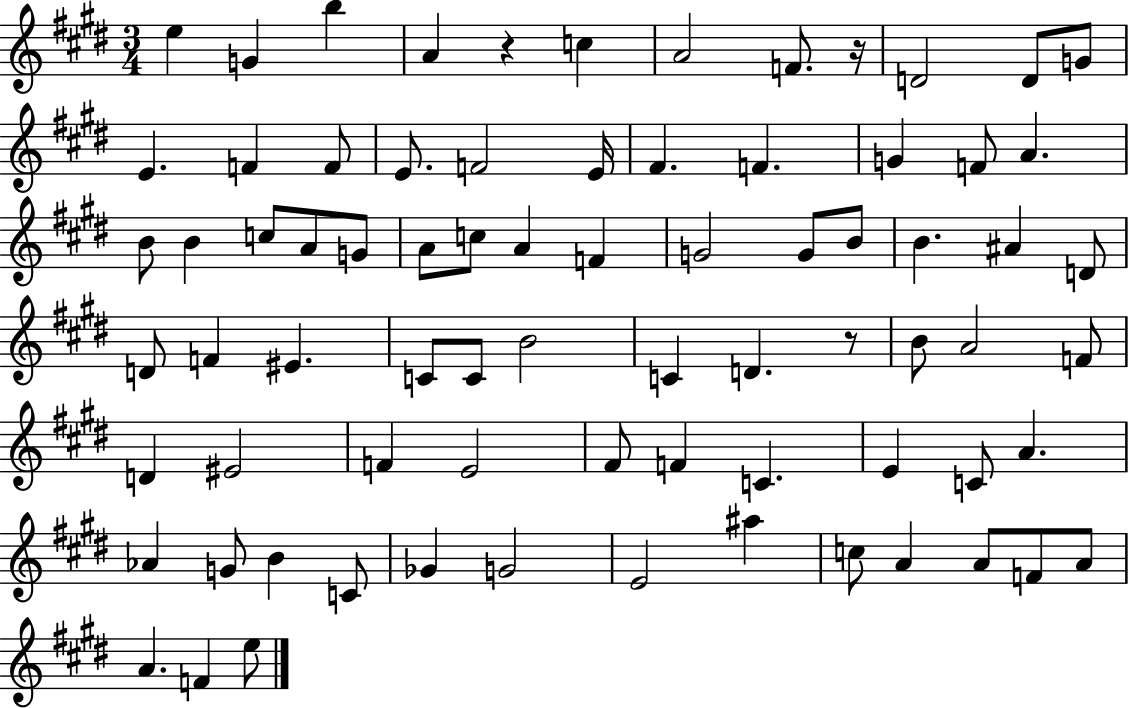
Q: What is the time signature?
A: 3/4